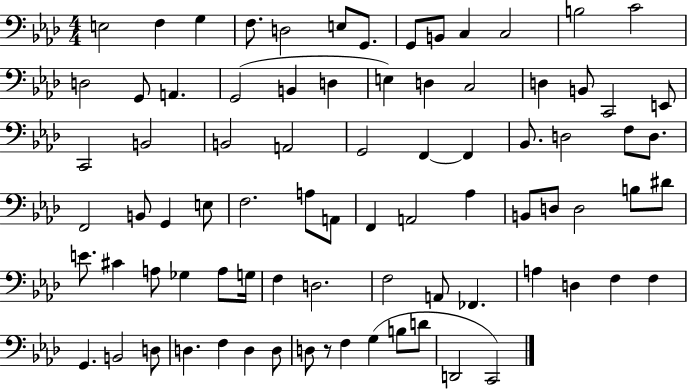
X:1
T:
M:4/4
L:1/8
K:Ab clef=bass
=E,4 F,2 G,2 | F,3/2 =D,4 =E, G,,3/2 | G,, =B,, C,2 C,4 | =B,4 C4 |
=D,4 G,, =A,,3 | (G,,4 =B,,2 =D,2 | =E,2) =D,2 C,4 | =D,2 =B,, C,,4 =E,, |
C,,4 =B,,4 | =B,,4 =A,,4 | G,,4 F,,2- F,,2 | B,,3/2 =D,4 F, =D,3/2 |
F,,4 =B,, G,,2 =E, | F,6 =A, =A,, | F,,2 =A,,4 _A,2 | =B,, =D, =D,4 =B, ^D |
=E3/2 ^C2 =A, _G,2 =A, =G,/2 | F,2 =D,6 | F,4 =A,, _F,,3 | =A,2 =D,2 F,2 F,2 |
G,,3 =B,,4 =D, | =D,3 F,2 =D,2 =D, | =D, z F,2 (G,2 =B, =D | =D,,4 C,,4) |]